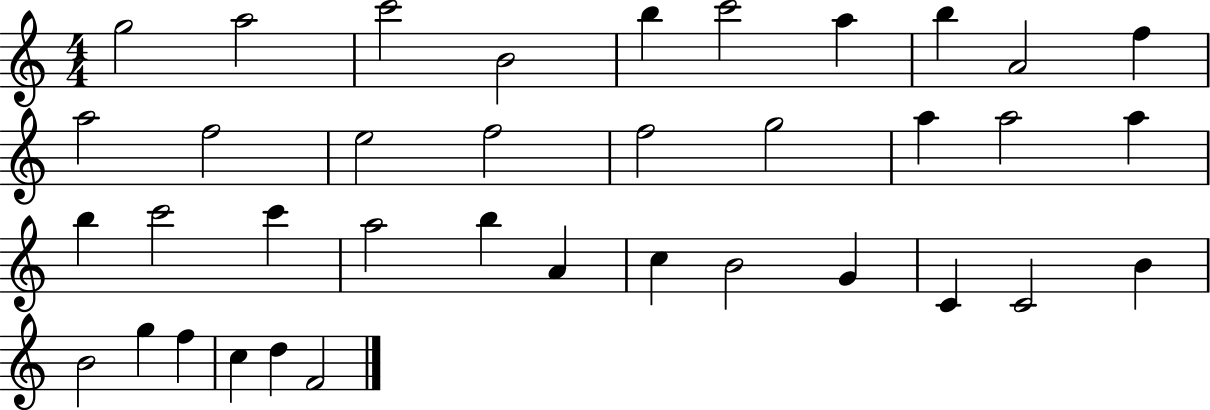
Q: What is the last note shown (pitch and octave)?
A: F4